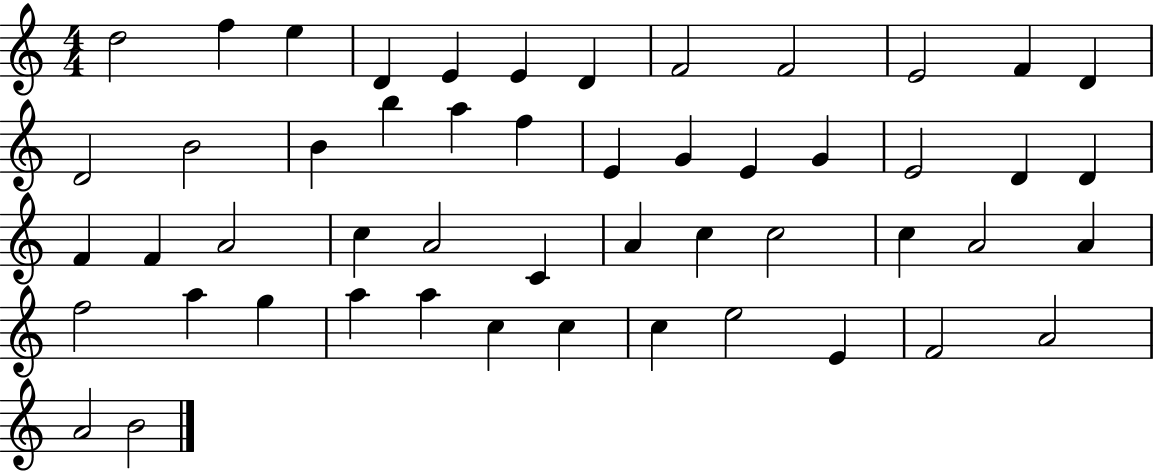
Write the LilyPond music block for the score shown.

{
  \clef treble
  \numericTimeSignature
  \time 4/4
  \key c \major
  d''2 f''4 e''4 | d'4 e'4 e'4 d'4 | f'2 f'2 | e'2 f'4 d'4 | \break d'2 b'2 | b'4 b''4 a''4 f''4 | e'4 g'4 e'4 g'4 | e'2 d'4 d'4 | \break f'4 f'4 a'2 | c''4 a'2 c'4 | a'4 c''4 c''2 | c''4 a'2 a'4 | \break f''2 a''4 g''4 | a''4 a''4 c''4 c''4 | c''4 e''2 e'4 | f'2 a'2 | \break a'2 b'2 | \bar "|."
}